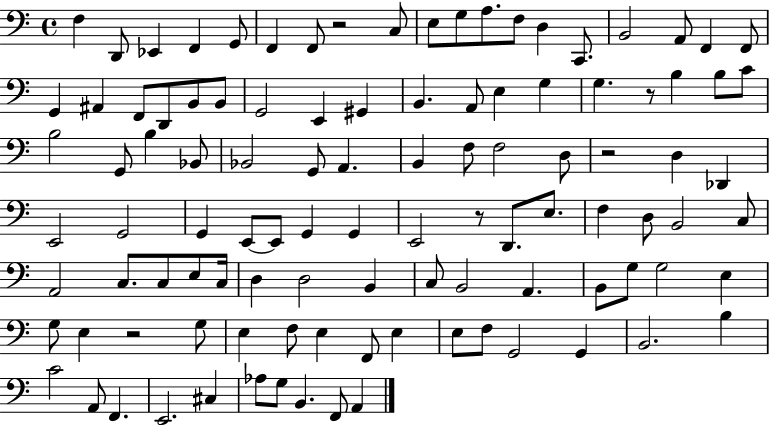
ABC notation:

X:1
T:
M:C
L:1/8
K:C clef=bass
F,2 D,, _E,,2 F,,2 G,, | F,,2 F,, z4 C, | E, G, A,3/2 F, D,2 C,,3/2 | B,,4 A,, F,,2 F,, |
G,,2 ^A,,2 F,, D,, B,, B,, | G,,4 E,,2 ^G,,2 | B,,3 A,, E,2 G,2 | G,3 z B,2 B, C |
B,4 G,, B,2 _B,, | _B,,4 G,, A,,3 | B,,2 F, F,4 D, | z4 D,2 _D,,2 |
E,,4 G,,4 | G,,2 E,,- E,, G,,2 G,,2 | E,,4 z D,,3/2 E,3/2 | F,2 D, B,,4 C, |
A,,4 C,3/2 C, E, C,/2 | D,2 D,4 B,,2 | C, B,,4 A,,3 | B,, G, G,4 E,2 |
G, E,2 z4 G, | E,2 F, E,2 F,, E,2 | E, F, G,,4 G,,2 | B,,6 B,2 |
C4 A,, F,,3 | E,,6 ^C,2 | _A, G, B,,3 F,, =A,,2 |]